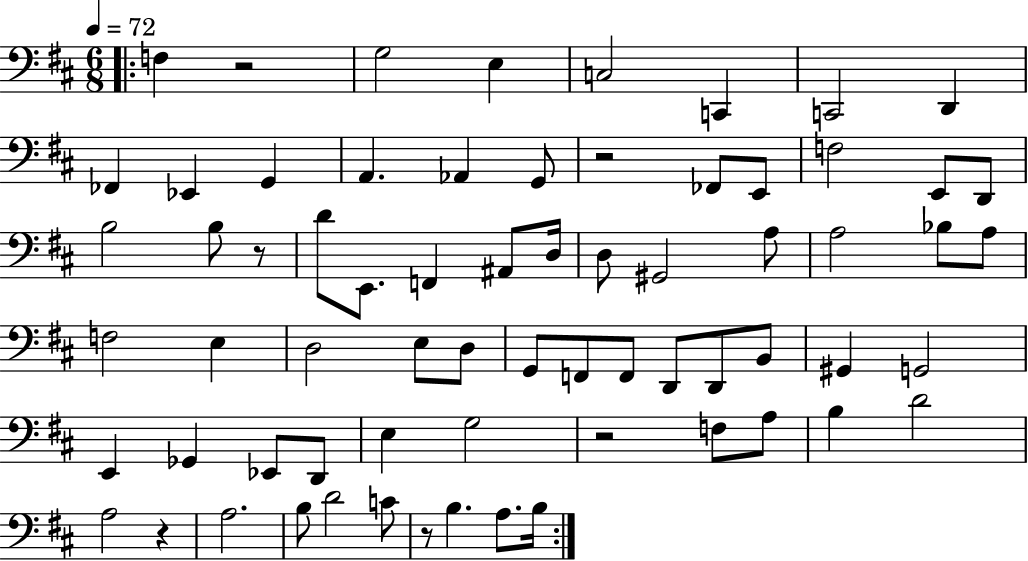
{
  \clef bass
  \numericTimeSignature
  \time 6/8
  \key d \major
  \tempo 4 = 72
  \repeat volta 2 { \bar ".|:" f4 r2 | g2 e4 | c2 c,4 | c,2 d,4 | \break fes,4 ees,4 g,4 | a,4. aes,4 g,8 | r2 fes,8 e,8 | f2 e,8 d,8 | \break b2 b8 r8 | d'8 e,8. f,4 ais,8 d16 | d8 gis,2 a8 | a2 bes8 a8 | \break f2 e4 | d2 e8 d8 | g,8 f,8 f,8 d,8 d,8 b,8 | gis,4 g,2 | \break e,4 ges,4 ees,8 d,8 | e4 g2 | r2 f8 a8 | b4 d'2 | \break a2 r4 | a2. | b8 d'2 c'8 | r8 b4. a8. b16 | \break }
}